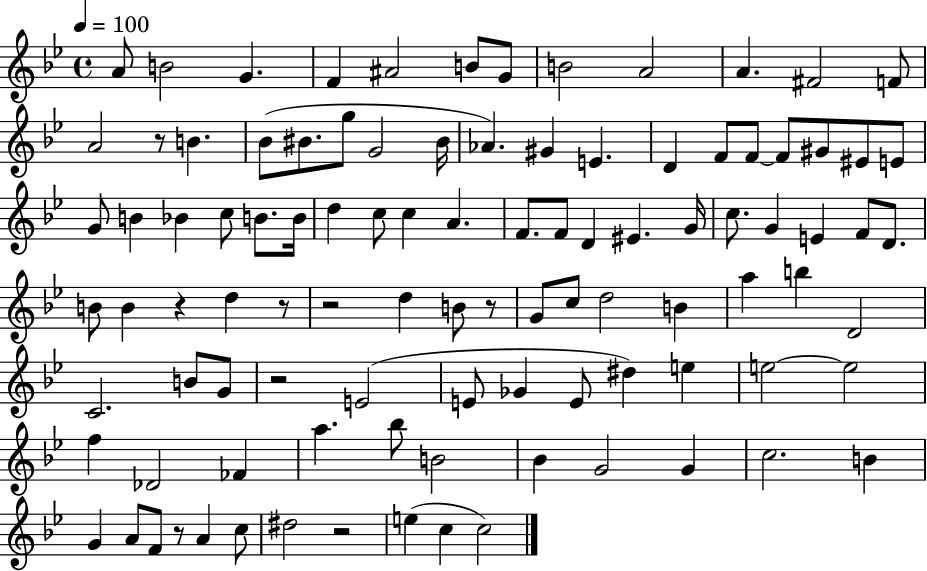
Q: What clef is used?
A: treble